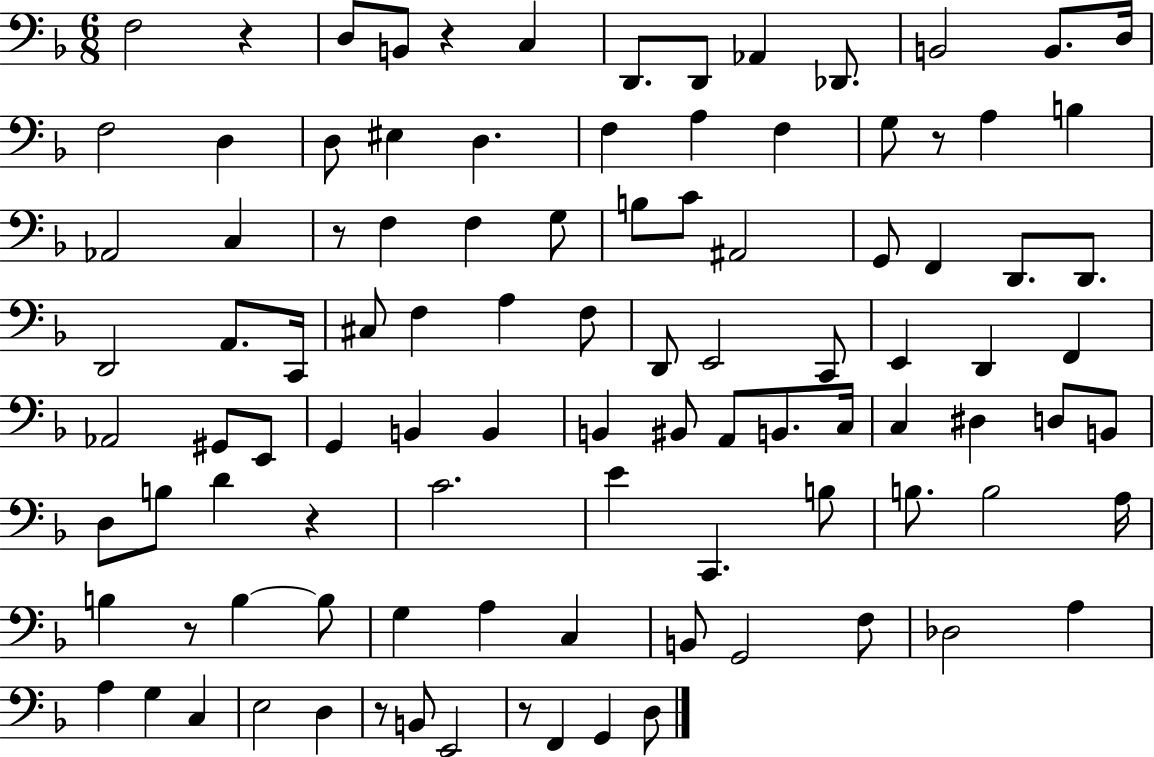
{
  \clef bass
  \numericTimeSignature
  \time 6/8
  \key f \major
  f2 r4 | d8 b,8 r4 c4 | d,8. d,8 aes,4 des,8. | b,2 b,8. d16 | \break f2 d4 | d8 eis4 d4. | f4 a4 f4 | g8 r8 a4 b4 | \break aes,2 c4 | r8 f4 f4 g8 | b8 c'8 ais,2 | g,8 f,4 d,8. d,8. | \break d,2 a,8. c,16 | cis8 f4 a4 f8 | d,8 e,2 c,8 | e,4 d,4 f,4 | \break aes,2 gis,8 e,8 | g,4 b,4 b,4 | b,4 bis,8 a,8 b,8. c16 | c4 dis4 d8 b,8 | \break d8 b8 d'4 r4 | c'2. | e'4 c,4. b8 | b8. b2 a16 | \break b4 r8 b4~ b8 | g4 a4 c4 | b,8 g,2 f8 | des2 a4 | \break a4 g4 c4 | e2 d4 | r8 b,8 e,2 | r8 f,4 g,4 d8 | \break \bar "|."
}